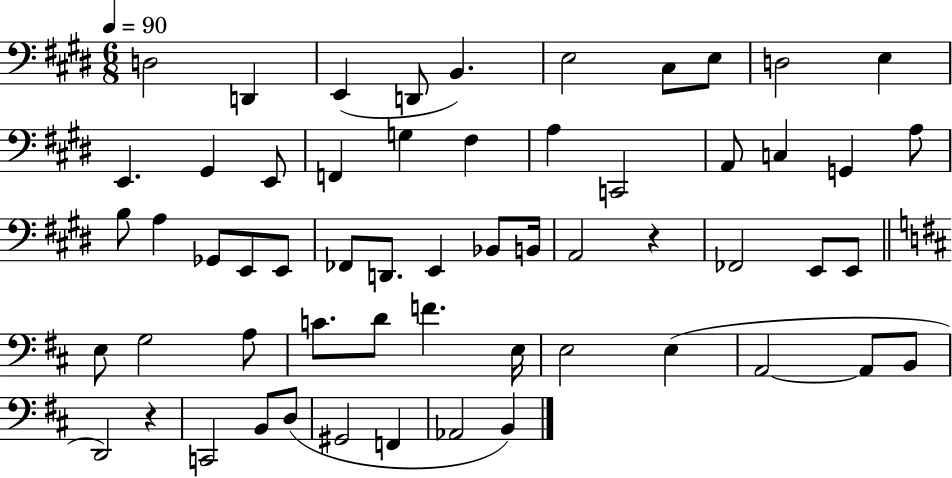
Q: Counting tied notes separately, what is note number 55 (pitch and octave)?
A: Ab2